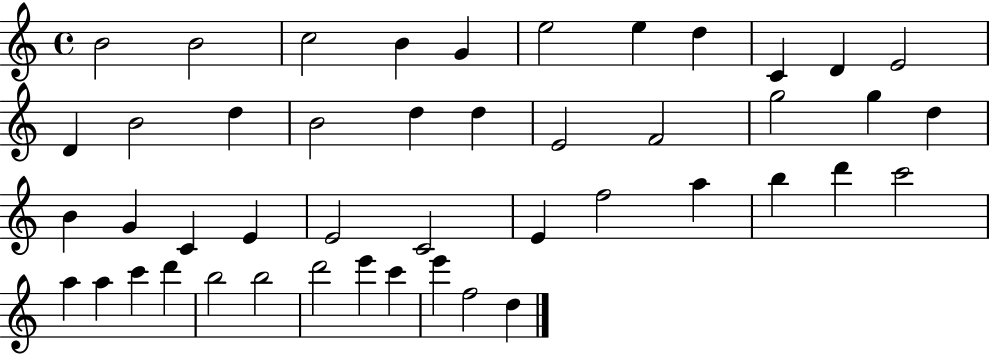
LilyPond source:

{
  \clef treble
  \time 4/4
  \defaultTimeSignature
  \key c \major
  b'2 b'2 | c''2 b'4 g'4 | e''2 e''4 d''4 | c'4 d'4 e'2 | \break d'4 b'2 d''4 | b'2 d''4 d''4 | e'2 f'2 | g''2 g''4 d''4 | \break b'4 g'4 c'4 e'4 | e'2 c'2 | e'4 f''2 a''4 | b''4 d'''4 c'''2 | \break a''4 a''4 c'''4 d'''4 | b''2 b''2 | d'''2 e'''4 c'''4 | e'''4 f''2 d''4 | \break \bar "|."
}